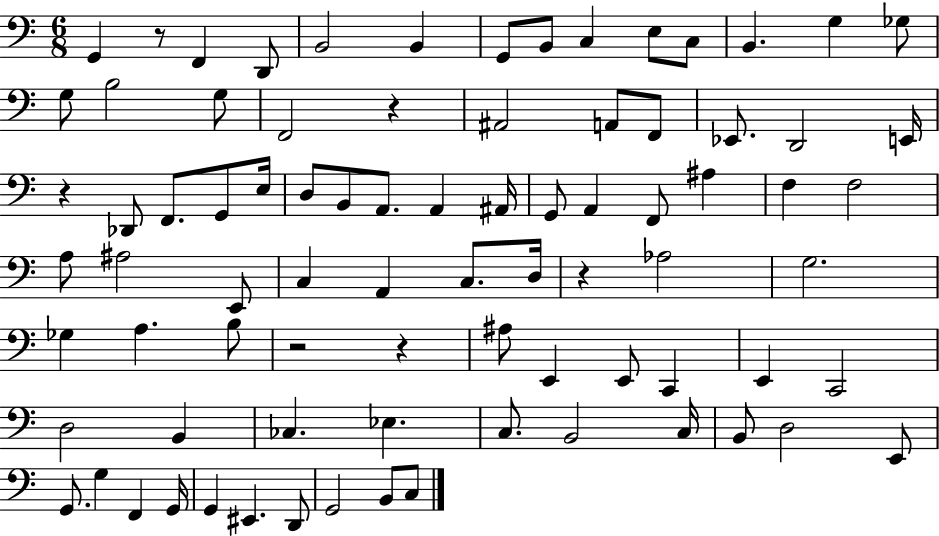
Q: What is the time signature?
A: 6/8